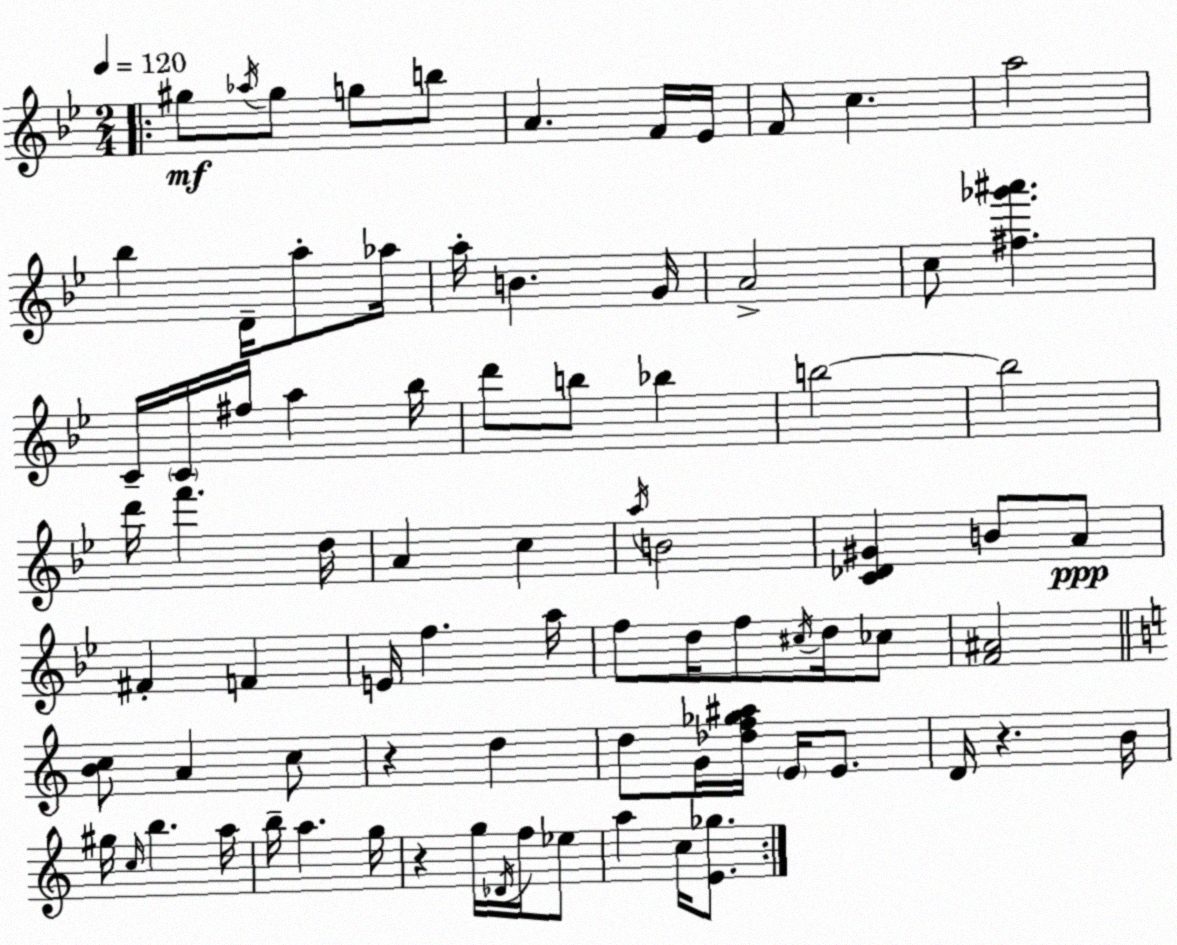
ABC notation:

X:1
T:
M:2/4
L:1/8
Q:1/4=120
K:Bb
|: !mf!^g {/_a/2} ^g =g =b | A3 F/2 E/2 | F c3 | a4 |
b2 !tenuto!D/2 .a _a/2 | .a/2 =B3 G/2 | !accent!A4 | c [^f_g'^a']3 |
!tenuto!C/2 C/2 ^f/2 a2 b/2 | d' =b _b2 | =b4- | =b4 |
d'/2 f'3 d/2 | A2 c2 | {/a/2} =B4 | [C_D^G]2 =B !ppp!A |
.^F2 =F2 | =E/2 f3 a/2 | f d/2 f {/^c/2} d/2 _c | [F^A]4 ||
K:Am
[Bc] A2 c | z2 d2 | d G/2 [_df_g^a]/2 E/2 E3/2 | D/2 z3 B/2 |
^g/2 {c/2} b3 a/2 | !tenuto!b/2 a3 g/2 | z2 g/2 {/_D/2} f/2 _e | a2 c/2 [E_g]3/2 :|